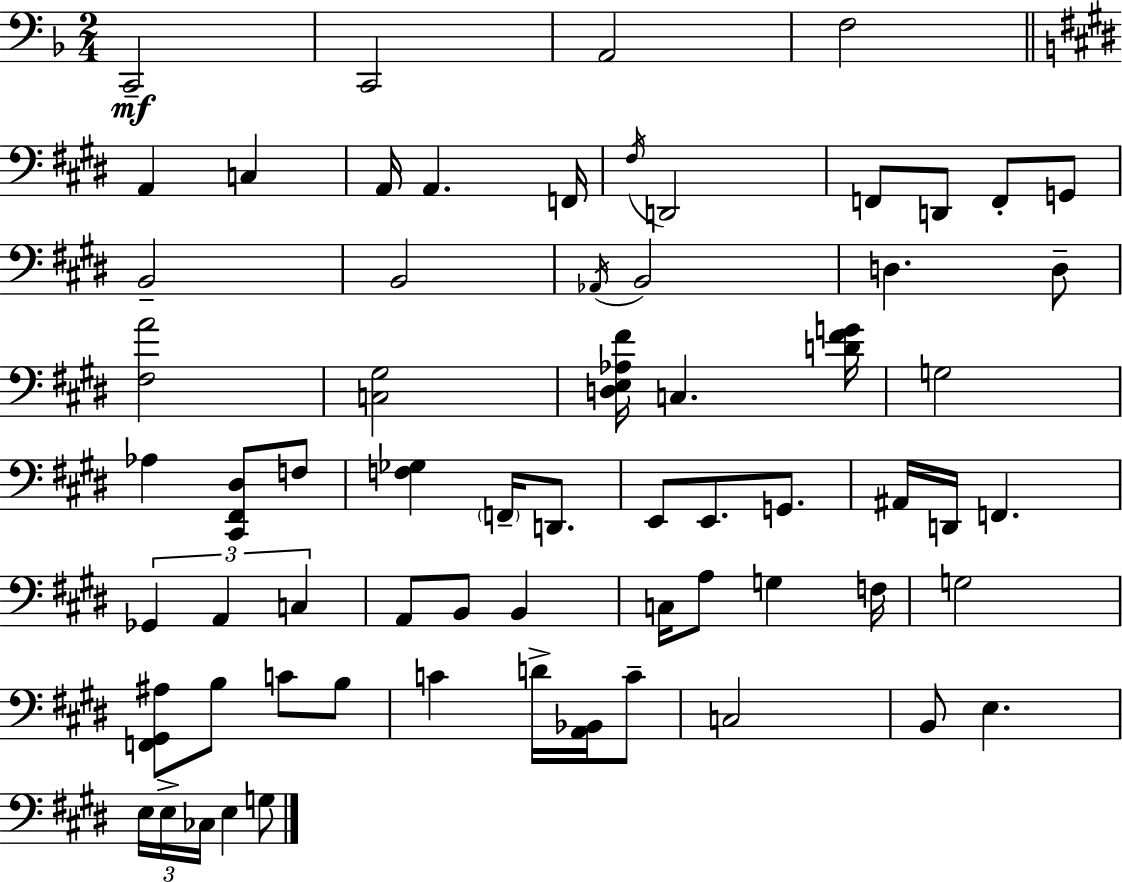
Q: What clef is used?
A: bass